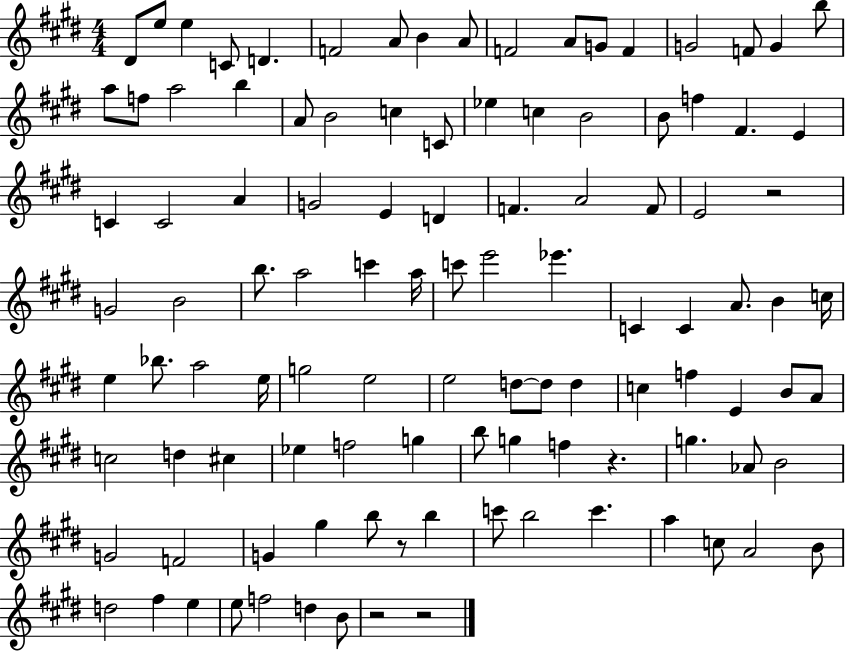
{
  \clef treble
  \numericTimeSignature
  \time 4/4
  \key e \major
  dis'8 e''8 e''4 c'8 d'4. | f'2 a'8 b'4 a'8 | f'2 a'8 g'8 f'4 | g'2 f'8 g'4 b''8 | \break a''8 f''8 a''2 b''4 | a'8 b'2 c''4 c'8 | ees''4 c''4 b'2 | b'8 f''4 fis'4. e'4 | \break c'4 c'2 a'4 | g'2 e'4 d'4 | f'4. a'2 f'8 | e'2 r2 | \break g'2 b'2 | b''8. a''2 c'''4 a''16 | c'''8 e'''2 ees'''4. | c'4 c'4 a'8. b'4 c''16 | \break e''4 bes''8. a''2 e''16 | g''2 e''2 | e''2 d''8~ d''8 d''4 | c''4 f''4 e'4 b'8 a'8 | \break c''2 d''4 cis''4 | ees''4 f''2 g''4 | b''8 g''4 f''4 r4. | g''4. aes'8 b'2 | \break g'2 f'2 | g'4 gis''4 b''8 r8 b''4 | c'''8 b''2 c'''4. | a''4 c''8 a'2 b'8 | \break d''2 fis''4 e''4 | e''8 f''2 d''4 b'8 | r2 r2 | \bar "|."
}